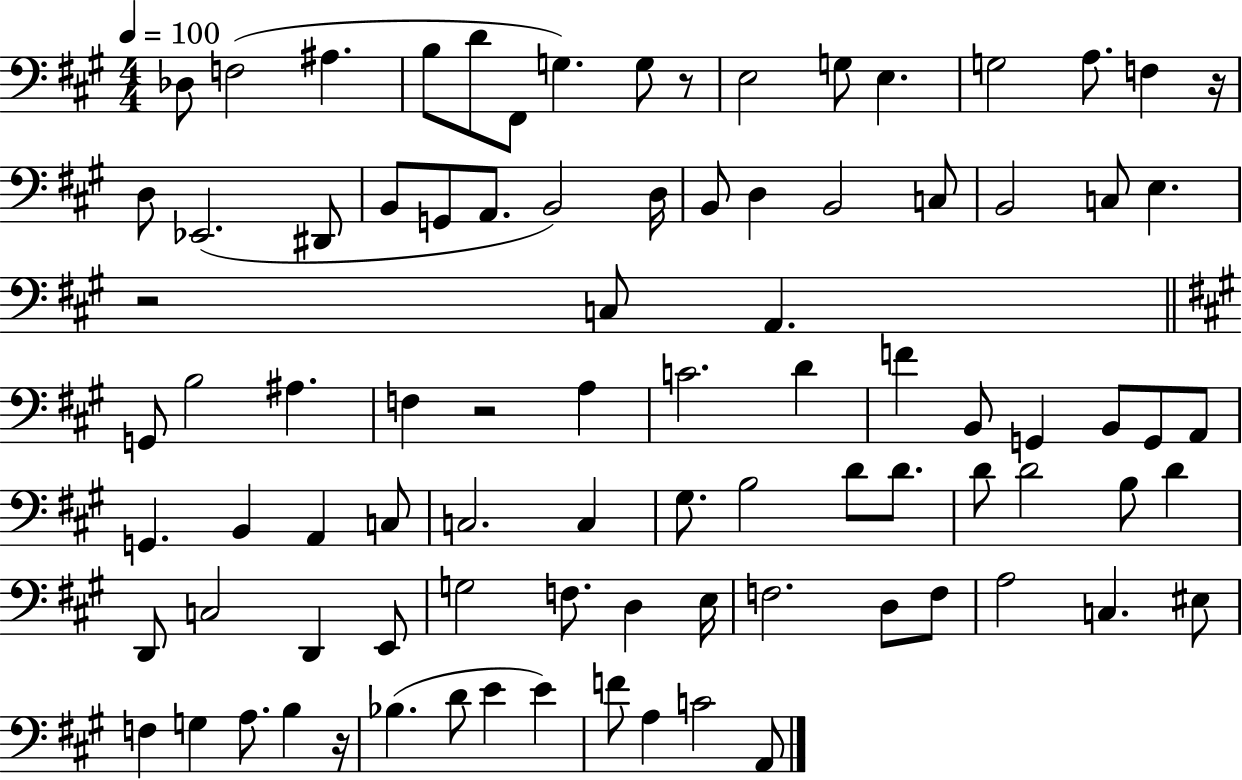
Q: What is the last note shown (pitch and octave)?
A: A2